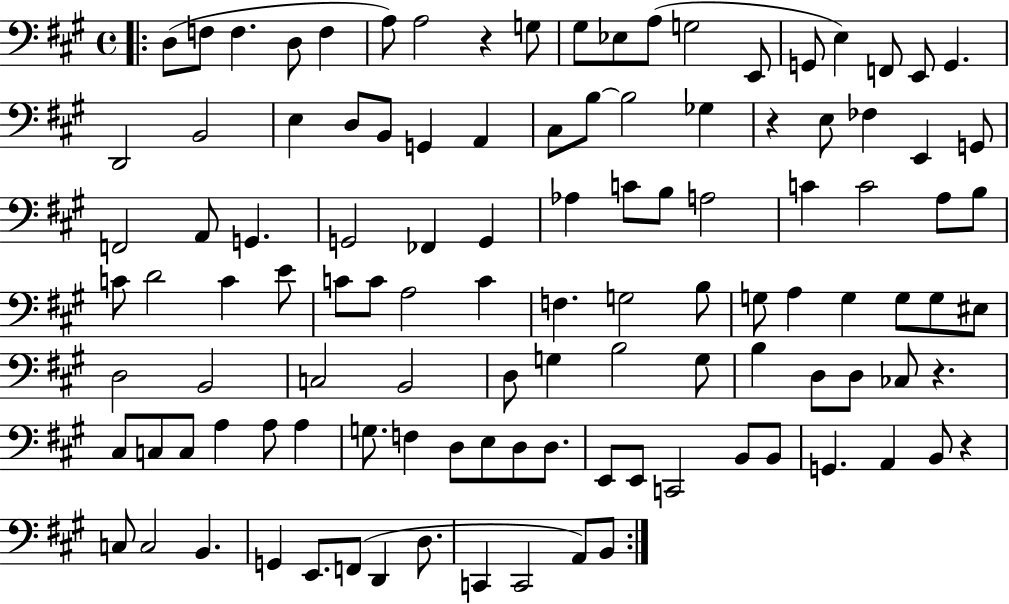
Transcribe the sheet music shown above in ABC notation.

X:1
T:
M:C
L:1/8
K:A clef=bass
|: (D, =F, =F,3 D, =F,2 | A,) A,4 z2 =G, | G, _E, (A, =G,4 =E,, | =G,, E,2) =F,, E,, =G,,3 |
D,,4 B,,4 | E,2 D, B,, =G,,2 A,,2 | C, B,- B,4 _G,2 | z2 E, _F,2 E,,2 =G,, |
=F,,4 A,, =G,,3 | =G,,4 _F,,2 =G,,2 | _A,2 =C B, =A,4 | =C2 =C4 A, B, |
=C D4 =C2 E | =C =C A,4 =C2 | =F,3 =G,4 B, | =G, A,2 =G,2 =G, =G, ^E, |
D,4 B,,4 | =C,4 B,,4 | D, =G,2 B,4 =G, | B,2 D, D, _C, z3 |
C, =C, =C, A,2 A, A,2 | =G,3/2 =F,2 D, E, D, D,3/2 | E,, E,, =C,,4 B,, B,, | =G,,3 A,,2 B,, z2 |
=C, =C,4 B,,3 | =G,,2 E,,3/2 (=F,, D,,2 D,3/2 | =C,,2 =C,,4 A,,) B,, :|